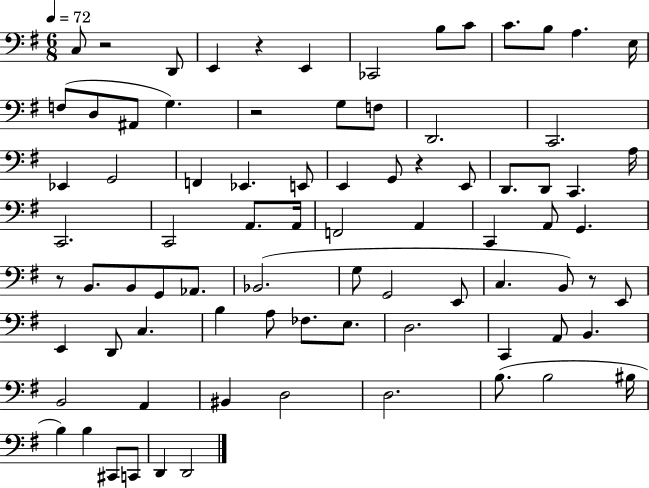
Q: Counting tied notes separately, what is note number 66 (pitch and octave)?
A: D3